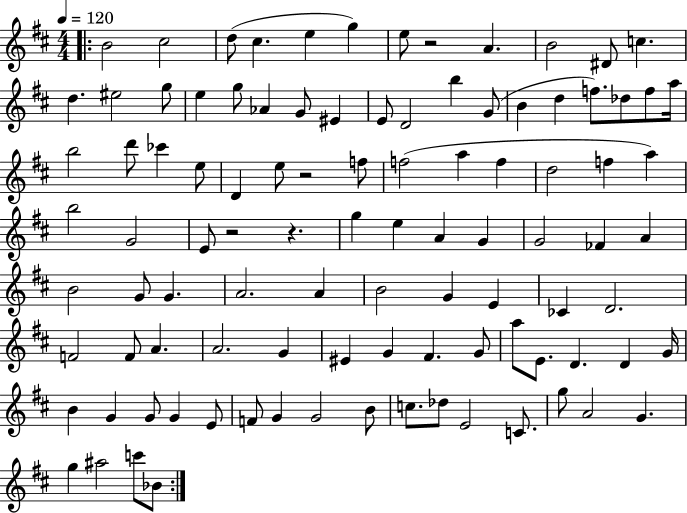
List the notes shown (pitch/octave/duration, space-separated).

B4/h C#5/h D5/e C#5/q. E5/q G5/q E5/e R/h A4/q. B4/h D#4/e C5/q. D5/q. E#5/h G5/e E5/q G5/e Ab4/q G4/e E#4/q E4/e D4/h B5/q G4/e B4/q D5/q F5/e. Db5/e F5/e A5/s B5/h D6/e Cb6/q E5/e D4/q E5/e R/h F5/e F5/h A5/q F5/q D5/h F5/q A5/q B5/h G4/h E4/e R/h R/q. G5/q E5/q A4/q G4/q G4/h Fb4/q A4/q B4/h G4/e G4/q. A4/h. A4/q B4/h G4/q E4/q Cb4/q D4/h. F4/h F4/e A4/q. A4/h. G4/q E#4/q G4/q F#4/q. G4/e A5/e E4/e. D4/q. D4/q G4/s B4/q G4/q G4/e G4/q E4/e F4/e G4/q G4/h B4/e C5/e. Db5/e E4/h C4/e. G5/e A4/h G4/q. G5/q A#5/h C6/e Bb4/e